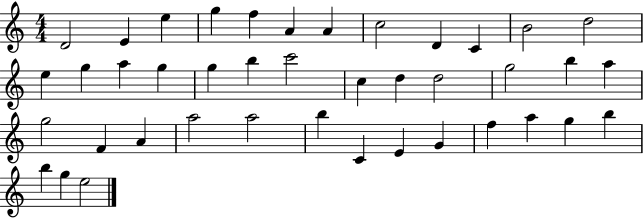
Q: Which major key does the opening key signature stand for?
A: C major